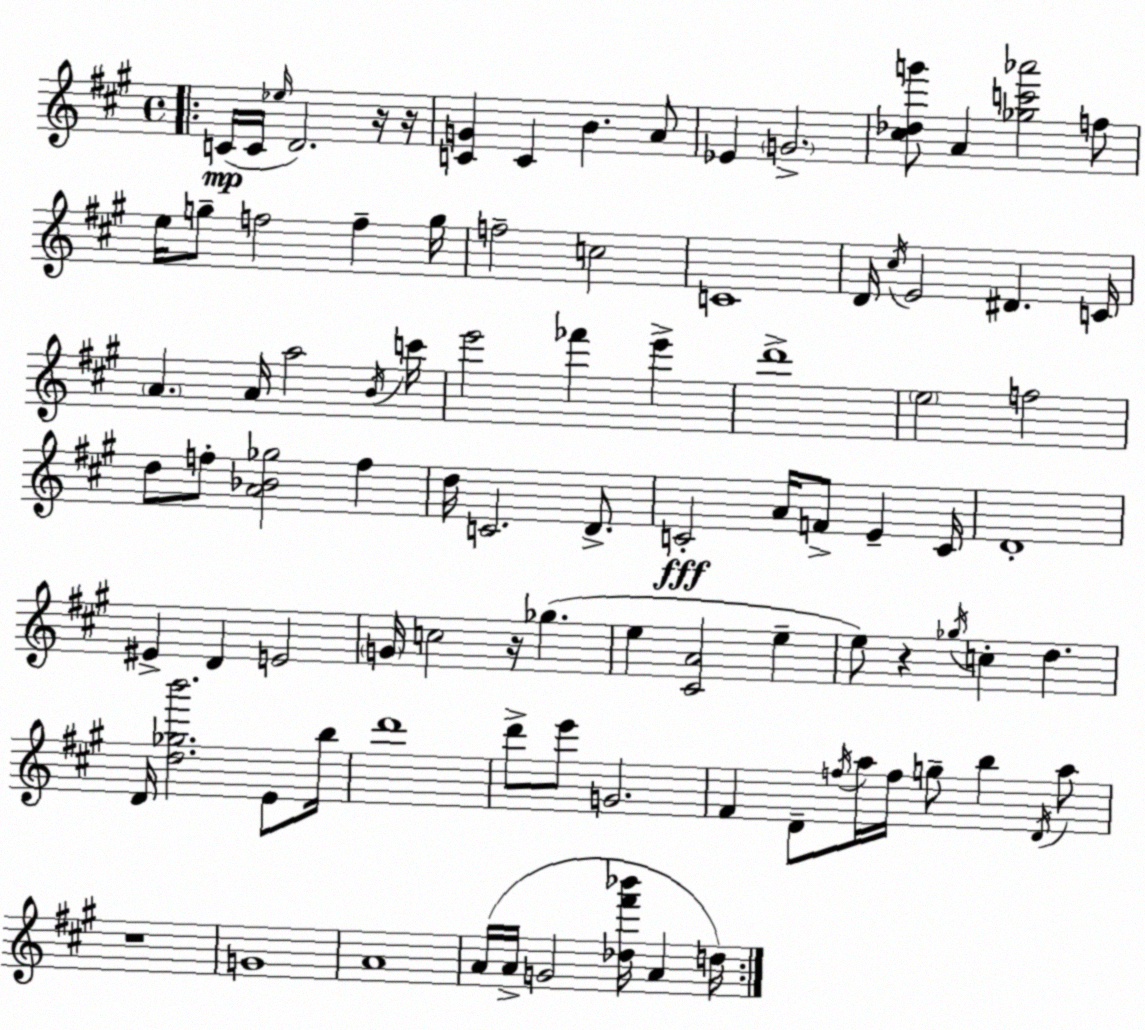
X:1
T:
M:C
L:1/8
K:A
|: (!mp!=C/2 =C/2 {_e/2} D6) z/2 z/2 | [=C=G]2 =C2 B3 A | _E2 !accent!=G6 | [c_d=g'] A2 [_g=c'_a']4 =f |
e/2 !tenuto!=g =f4 !tenuto!=f2 =g/2 | !tenuto!=f4 =c4 | =C8 | D/2 {/c/2} E4 ^D3 =C/2 |
A3 A/2 a4 {/B/2} =c'/2 | e'4 _f'2 !accent!e'2 | !accent!d'8 | e4 =f4 |
d .=f [A_B_g]4 =f2 | d/2 =C6 !accent!D3/2 | !fff!.=C4 A/2 !accent!=F !tenuto!E2 =C/2 | .D8 |
!accent!^E2 D2 =E4 | =G/2 =c4 z/2 (_g3 | e2 [CA]4 !tenuto!e2 | e) z2 {/_g/2} .=c2 d3 |
D/2 [d_gb']6 E b/2 | d'8 | !accent!d' e' =G6 | F2 !tenuto!D {/=f/2} a/2 =f/2 !tenuto!=g b2 {/D/2} a |
z8 | =G8 | A8 | (A/2 !accent!A/2 =G4 [_df'_b']/2 A2 =d/2) :|